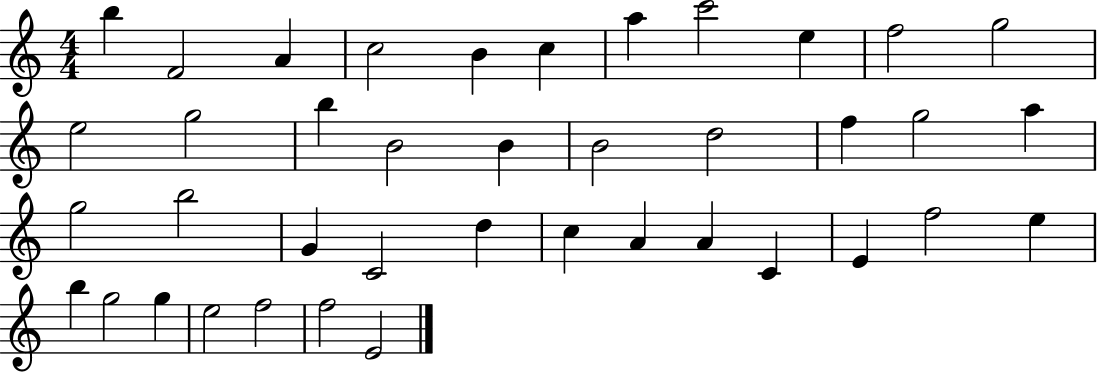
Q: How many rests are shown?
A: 0